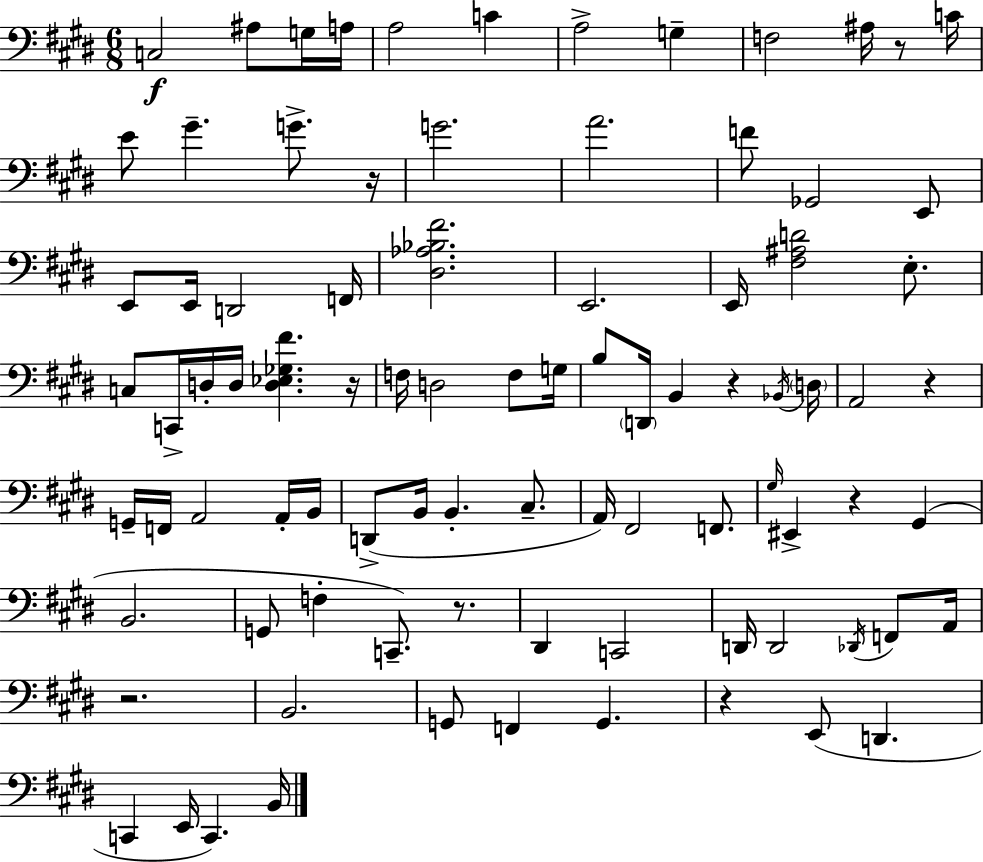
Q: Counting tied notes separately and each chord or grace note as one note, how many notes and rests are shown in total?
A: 88